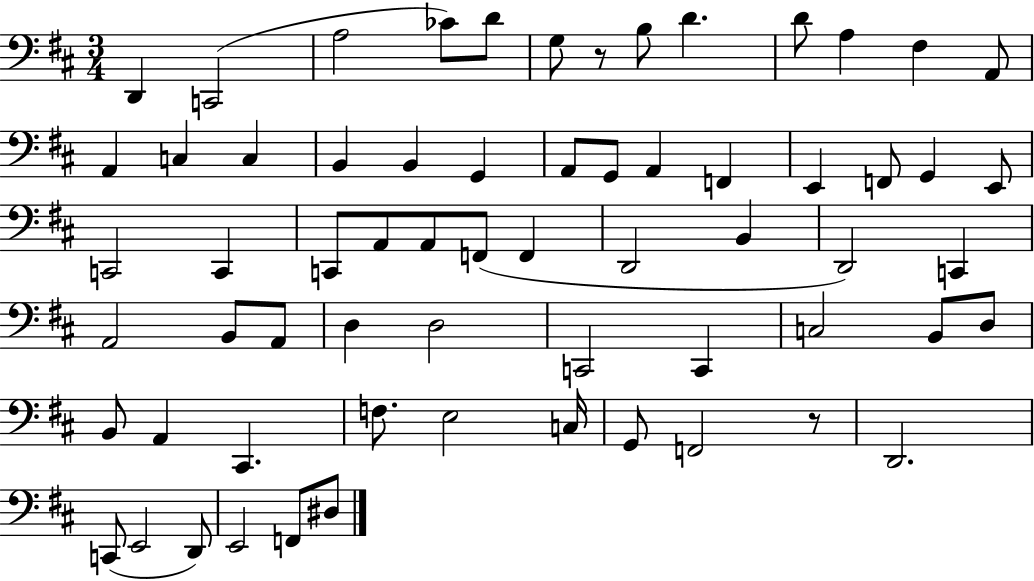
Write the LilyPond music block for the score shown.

{
  \clef bass
  \numericTimeSignature
  \time 3/4
  \key d \major
  d,4 c,2( | a2 ces'8) d'8 | g8 r8 b8 d'4. | d'8 a4 fis4 a,8 | \break a,4 c4 c4 | b,4 b,4 g,4 | a,8 g,8 a,4 f,4 | e,4 f,8 g,4 e,8 | \break c,2 c,4 | c,8 a,8 a,8 f,8( f,4 | d,2 b,4 | d,2) c,4 | \break a,2 b,8 a,8 | d4 d2 | c,2 c,4 | c2 b,8 d8 | \break b,8 a,4 cis,4. | f8. e2 c16 | g,8 f,2 r8 | d,2. | \break c,8( e,2 d,8) | e,2 f,8 dis8 | \bar "|."
}